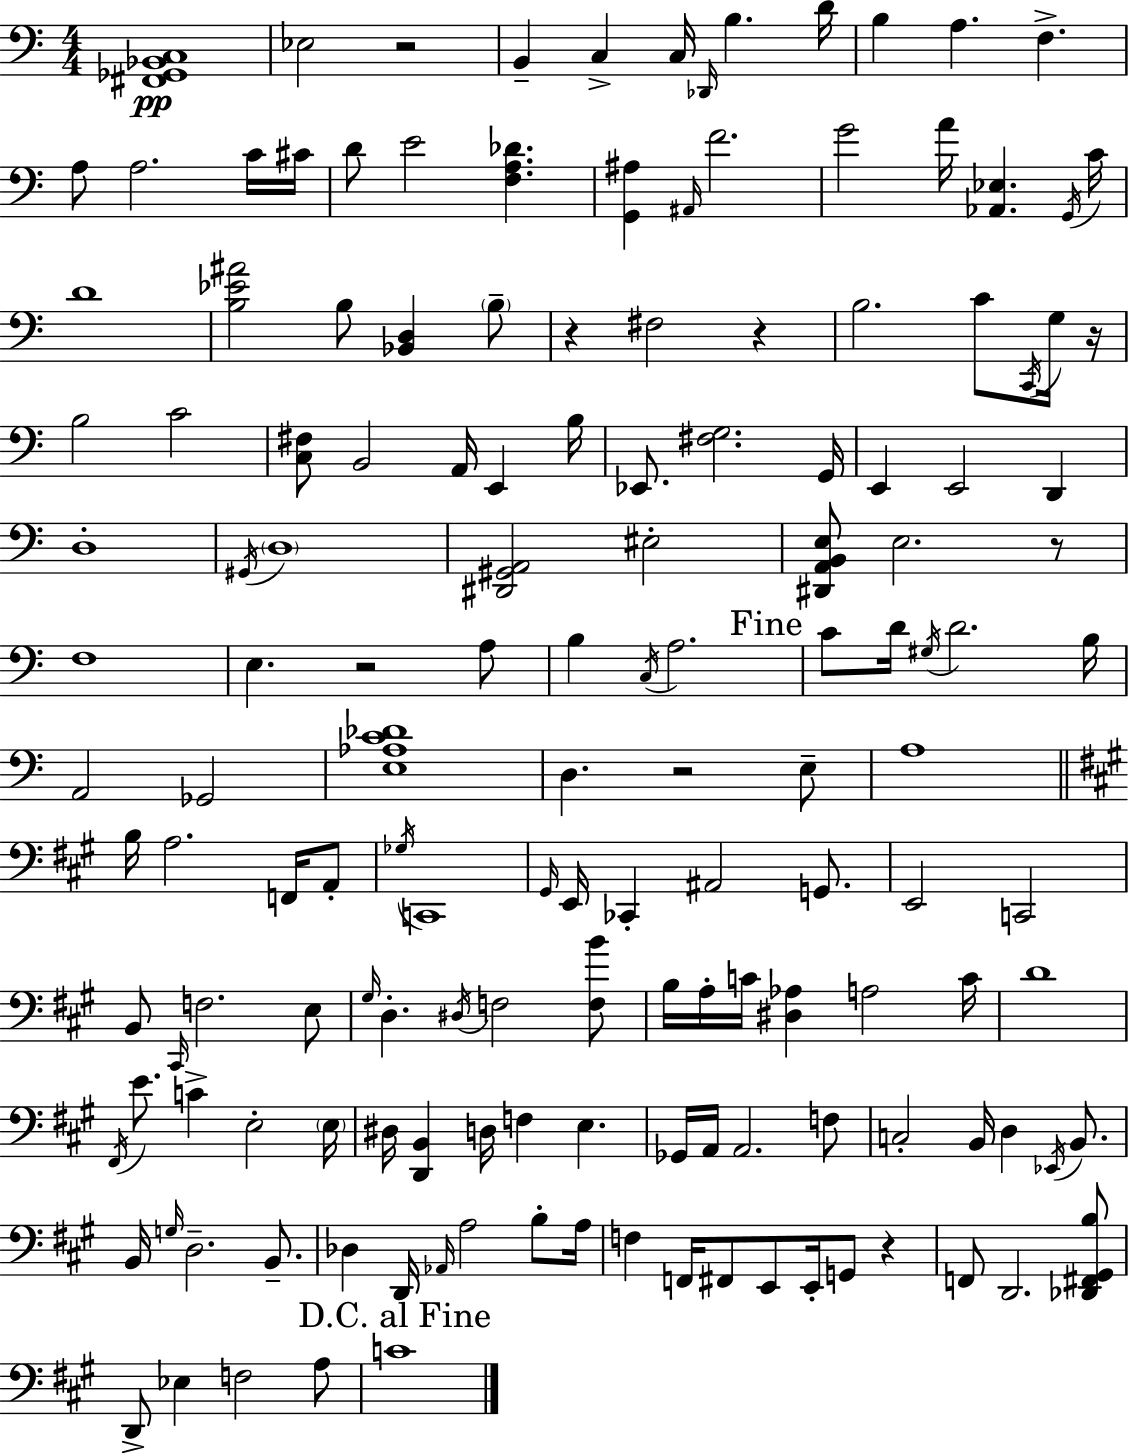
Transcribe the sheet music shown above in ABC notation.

X:1
T:
M:4/4
L:1/8
K:Am clef=bass
!pp![^F,,_G,,_B,,C,]8 | _E,4 z4 | !tenuto!B,,2 !accent!C,2 C,/2 {_D,,/2} B,3 =D/2 | B,2 A,3 !accent!F,3 |
A, A,6 C/2 ^C/2 | D E4 [F,A,_D]3 | [G,,^A,]2 {^A,,/2} F6 | G4 A/2 [_A,,_E,]3 {/G,,/2} C/2 |
D8 | [B,_E^A]4 B, [_B,,D,]2 !tenuto!=B, | z2 ^F,4 z2 | B,6 C {/C,,/2} G,/2 z/2 |
B,4 C4 | [C,^F,] B,,4 A,,/2 E,,2 B,/2 | _E,,3/2 [^F,G,]6 G,,/2 | E,,2 E,,4 D,,2 |
.D,8 | {/^G,,/2} D,8 | [^D,,^G,,A,,]4 .^E,4 | [^D,,A,,B,,E,] E,6 z |
F,8 | E,3 z4 A, | B,2 {/C,/2} A,6 "^Fine"| C D/2 {/^G,/2} D6 B,/2 |
A,,4 _G,,4 | [E,_A,C_D]8 | D,3 z4 !tenuto!E, | A,8 ||
K:A clef=bass
B,/2 A,6 =F,,/2 .A,, | {/_G,/2} =C,,8 | {G,,/2} E,,/2 ._C,,2 ^A,,4 =G,,3/2 | E,,4 =C,,4 |
B,, {C,,/2} =F,6 E, | {G,/2} .D,3 {/^D,/2} =F,4 [=F,B] | B,/2 .A,/2 =C/2 [^D,_A,]2 =A,4 =C/2 | D8 |
{/F,,/2} E3/2 !accent!=C2 .E,4 E,/2 | ^D,/2 [=D,,B,,]2 =D,/2 =F,2 E,3 | _G,,/2 A,,/2 A,,6 =F, | .=C,4 B,,/2 D,2 {/_E,,/2} B,,3/2 |
B,,/2 {=G,/2} !tenuto!D,6 !tenuto!B,,3/2 | _D,2 =D,,/2 {_A,,/2} =A,4 .B, =A,/2 | =F,2 =F,,/2 ^F,, E,, .E,,/2 =G,, z2 | =F,, D,,6 [_D,,^F,,G,,B,] |
!accent!D,, _E,2 =F,4 A, | =C8 "^D.C. al Fine"|]